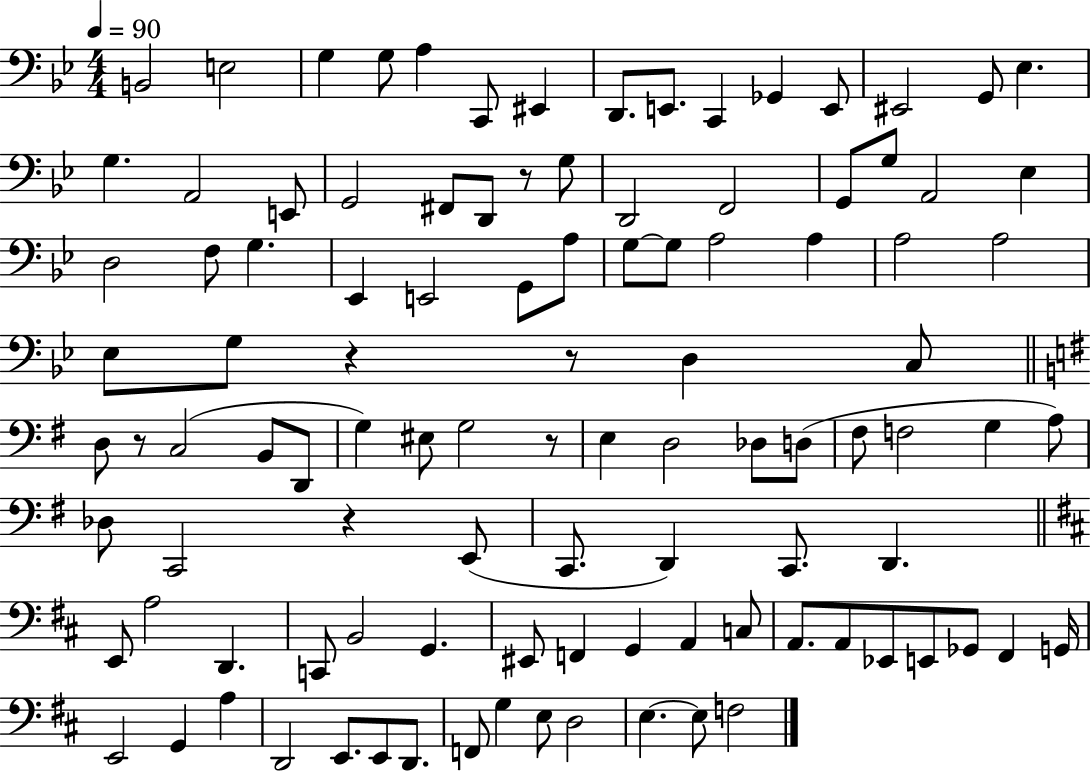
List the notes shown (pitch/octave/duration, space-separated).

B2/h E3/h G3/q G3/e A3/q C2/e E#2/q D2/e. E2/e. C2/q Gb2/q E2/e E#2/h G2/e Eb3/q. G3/q. A2/h E2/e G2/h F#2/e D2/e R/e G3/e D2/h F2/h G2/e G3/e A2/h Eb3/q D3/h F3/e G3/q. Eb2/q E2/h G2/e A3/e G3/e G3/e A3/h A3/q A3/h A3/h Eb3/e G3/e R/q R/e D3/q C3/e D3/e R/e C3/h B2/e D2/e G3/q E#3/e G3/h R/e E3/q D3/h Db3/e D3/e F#3/e F3/h G3/q A3/e Db3/e C2/h R/q E2/e C2/e. D2/q C2/e. D2/q. E2/e A3/h D2/q. C2/e B2/h G2/q. E#2/e F2/q G2/q A2/q C3/e A2/e. A2/e Eb2/e E2/e Gb2/e F#2/q G2/s E2/h G2/q A3/q D2/h E2/e. E2/e D2/e. F2/e G3/q E3/e D3/h E3/q. E3/e F3/h